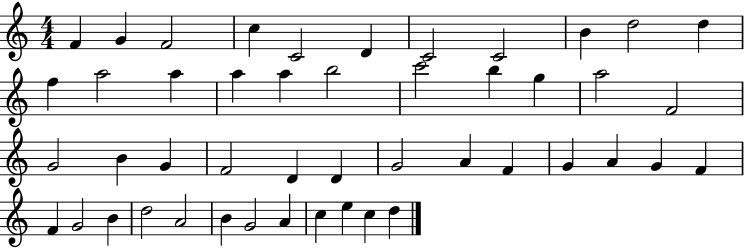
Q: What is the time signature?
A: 4/4